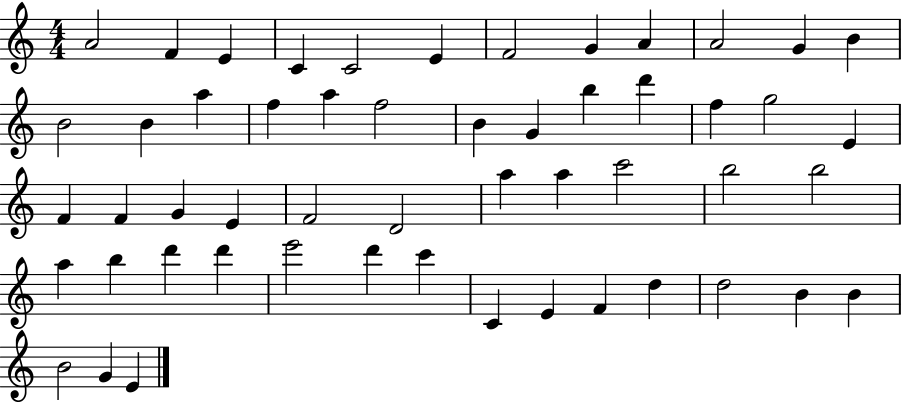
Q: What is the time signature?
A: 4/4